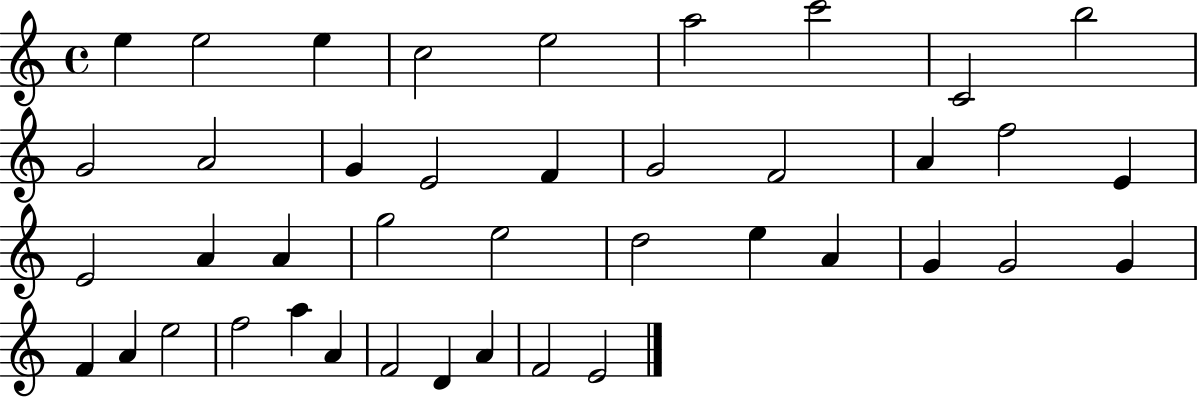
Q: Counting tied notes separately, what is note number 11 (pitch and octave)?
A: A4